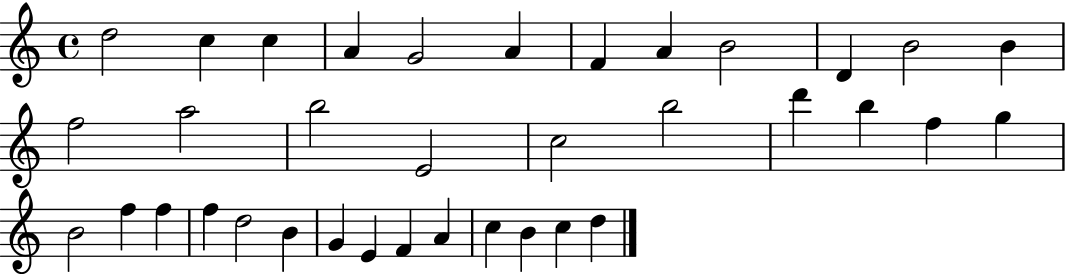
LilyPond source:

{
  \clef treble
  \time 4/4
  \defaultTimeSignature
  \key c \major
  d''2 c''4 c''4 | a'4 g'2 a'4 | f'4 a'4 b'2 | d'4 b'2 b'4 | \break f''2 a''2 | b''2 e'2 | c''2 b''2 | d'''4 b''4 f''4 g''4 | \break b'2 f''4 f''4 | f''4 d''2 b'4 | g'4 e'4 f'4 a'4 | c''4 b'4 c''4 d''4 | \break \bar "|."
}